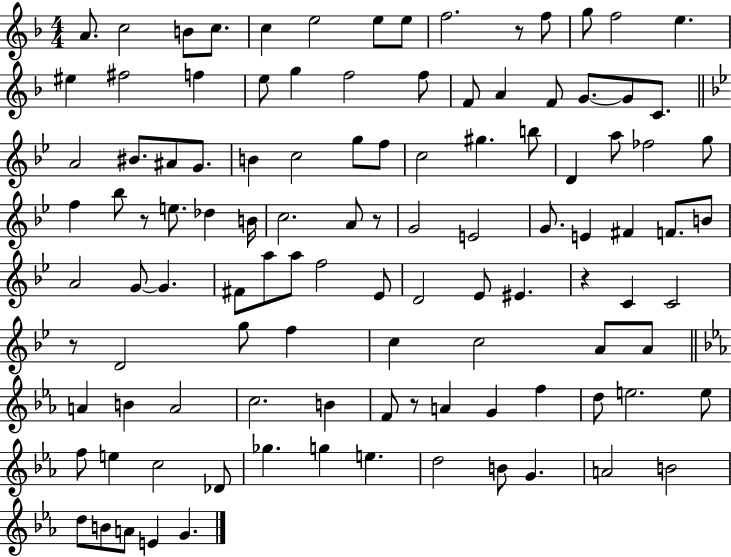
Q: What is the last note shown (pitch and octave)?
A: G4